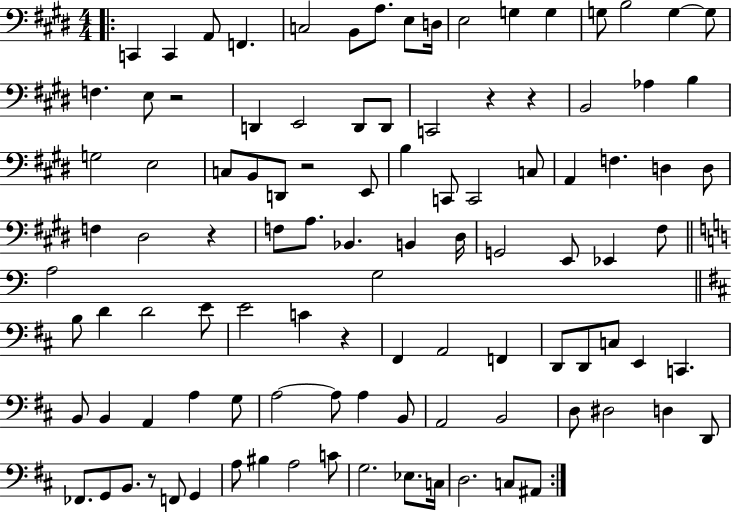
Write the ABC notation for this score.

X:1
T:
M:4/4
L:1/8
K:E clef=bass
|: =C,,2 =C,,2 A,, =F,,3 | =C,4 B,, A,3/2 E, =D,/2 | E,4 =G,2 =G,2 | =G, B,4 =G,2- =G, |
=F,3 E, z4 | =D,,2 E,,4 =D,, =D,, | =C,,4 z2 z2 | B,,4 _A,2 B,2 |
=G,4 E,4 | =C, B,, =D,, z4 E,, | B,2 =C,, =C,,4 =C, | A,,2 =F,3 =D,2 =D, |
=F,2 D,4 z2 | =F, A,3/2 _B,,3 =B,,2 D,/2 | =G,,4 E,, _E,,2 F, ||
K:C clef=bass
A,4 G,4 ||
K:D clef=bass
B, D2 D4 E | E4 =C2 z2 | F,,2 A,,4 =F,,2 | D,, D,, =C, E,,2 =C,,3 |
B,, B,,2 A,,2 A,2 G, | A,4- A, A,2 B,, | A,,4 B,,4 | D, ^D,4 =D,2 =D,, |
_F,,3/2 G,, B,,3/2 z =F,, G,,2 | A, ^B,2 A,4 =C | G,6 _E,3/2 =C,/2 | D,6 =C, ^A,, :|